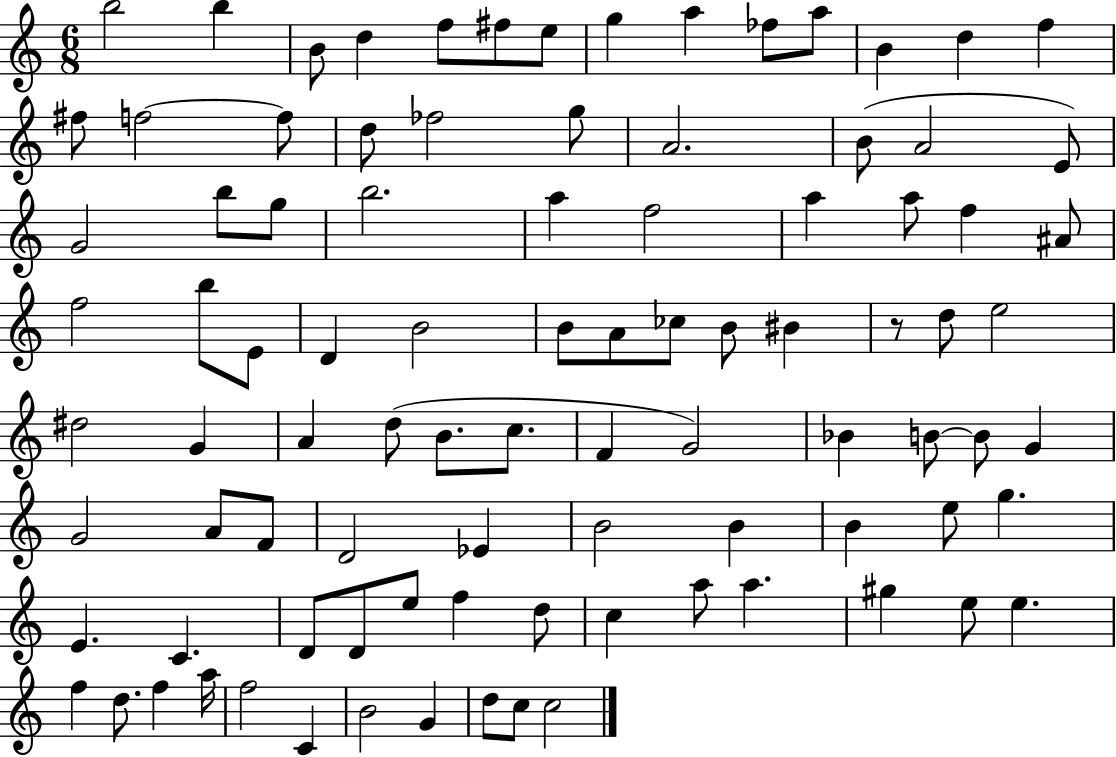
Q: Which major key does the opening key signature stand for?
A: C major